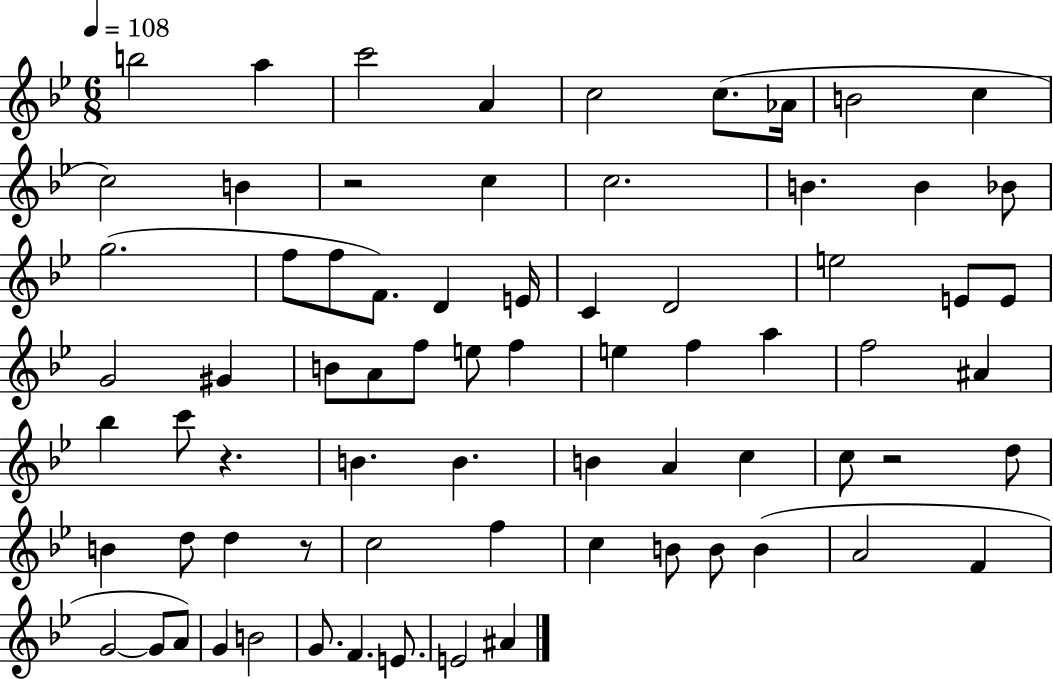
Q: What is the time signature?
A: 6/8